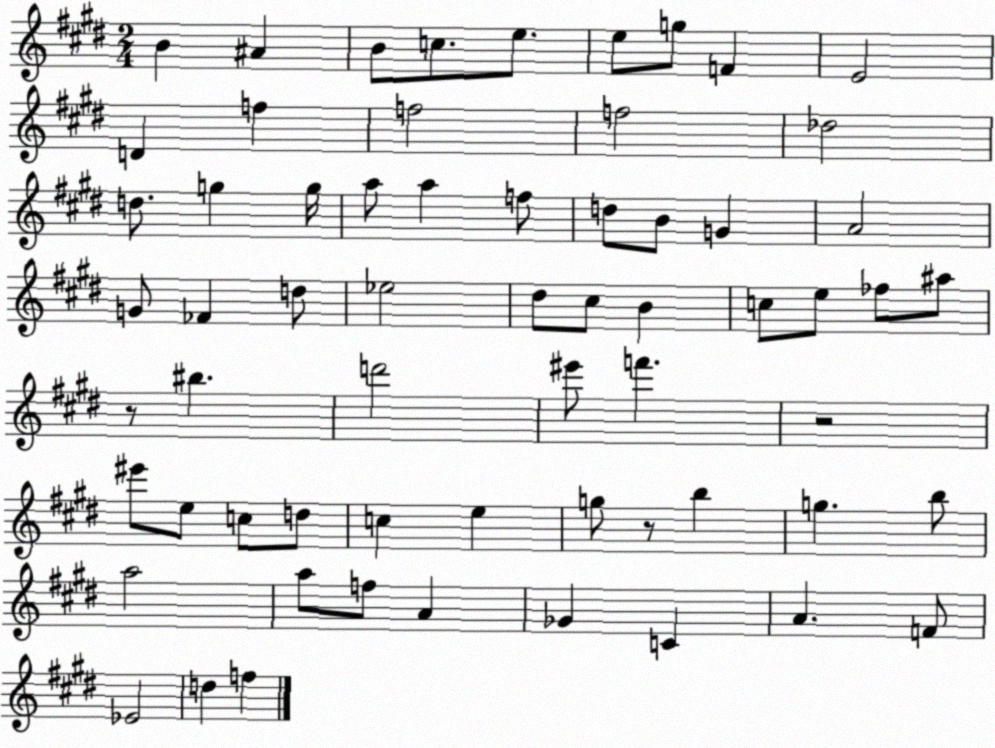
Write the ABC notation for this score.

X:1
T:
M:2/4
L:1/8
K:E
B2 ^A2 | B =c3/2 e3/2 | e =g =F2 | E4 |
=D2 =f2 | =f4 | =f4 | _d4 |
=d3/2 =g2 =g/2 | a a2 =f | =d B =G2 | A4 |
=G _F2 =d | _e4 | d c B2 | =c e _f ^a |
z ^b3 | =d'4 | ^e' =f'3 | z4 |
^e' =e =c =d | =c2 e2 | =g z b2 | =g3 b |
a4 | a =f A2 | _G2 =C2 | A3 =F |
_E4 | =d2 =f2 |]